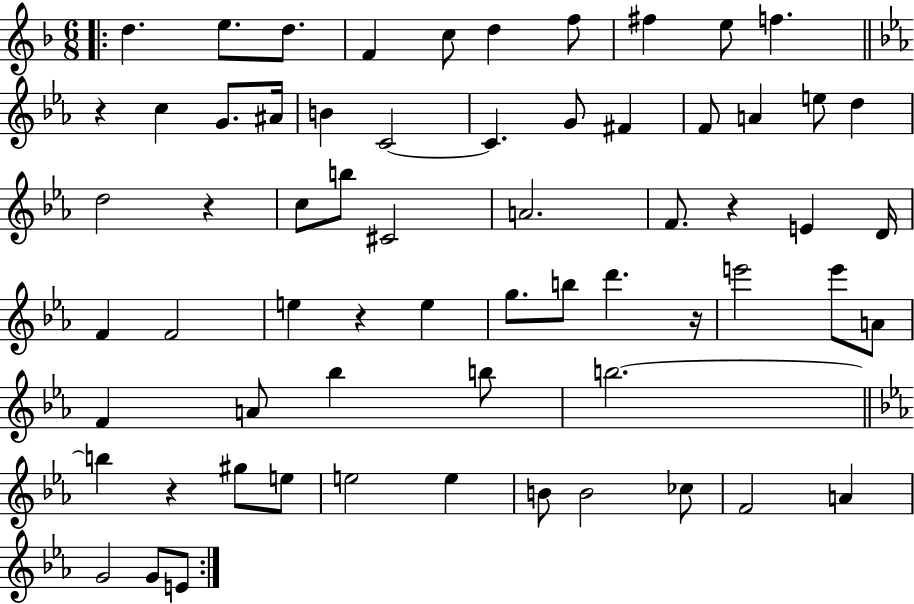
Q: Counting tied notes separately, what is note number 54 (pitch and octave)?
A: F4